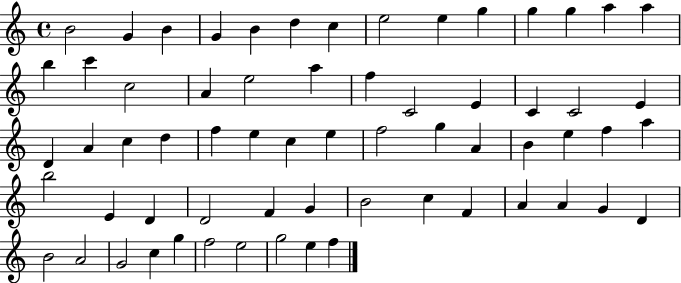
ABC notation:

X:1
T:
M:C
L:1/8
K:C
B4 G2 B2 | G2 B2 d2 c2 | e4 e2 g2 | g2 g2 a2 a2 |
b2 c'2 c4 | A2 e4 a2 | f2 C4 E2 | C2 C4 E2 |
D2 A2 c2 d2 | f2 e2 c2 e2 | f4 g2 A2 | B2 e2 f2 a2 |
b4 E2 D2 | D4 F2 G2 | B4 c2 F2 | A2 A2 G2 D2 |
B4 A4 | G4 c2 g2 | f4 e4 | g4 e2 f2 |]